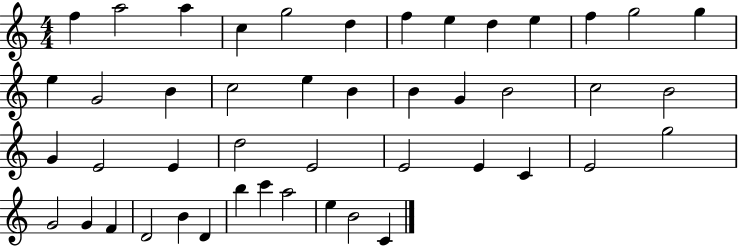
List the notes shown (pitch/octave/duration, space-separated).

F5/q A5/h A5/q C5/q G5/h D5/q F5/q E5/q D5/q E5/q F5/q G5/h G5/q E5/q G4/h B4/q C5/h E5/q B4/q B4/q G4/q B4/h C5/h B4/h G4/q E4/h E4/q D5/h E4/h E4/h E4/q C4/q E4/h G5/h G4/h G4/q F4/q D4/h B4/q D4/q B5/q C6/q A5/h E5/q B4/h C4/q